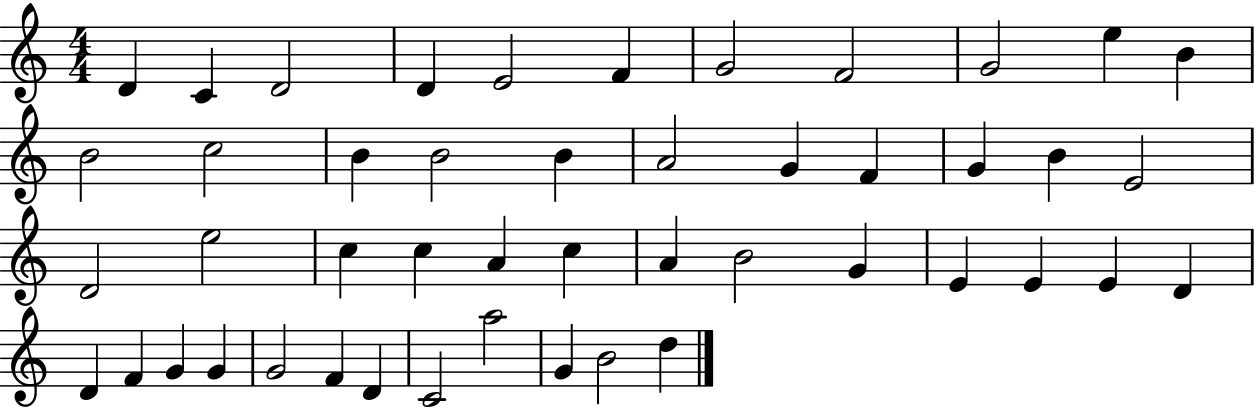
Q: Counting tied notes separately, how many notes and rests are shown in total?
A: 47